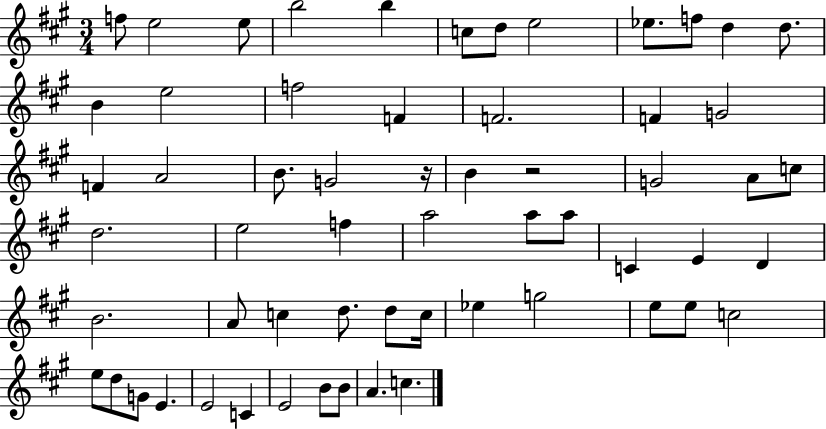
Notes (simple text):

F5/e E5/h E5/e B5/h B5/q C5/e D5/e E5/h Eb5/e. F5/e D5/q D5/e. B4/q E5/h F5/h F4/q F4/h. F4/q G4/h F4/q A4/h B4/e. G4/h R/s B4/q R/h G4/h A4/e C5/e D5/h. E5/h F5/q A5/h A5/e A5/e C4/q E4/q D4/q B4/h. A4/e C5/q D5/e. D5/e C5/s Eb5/q G5/h E5/e E5/e C5/h E5/e D5/e G4/e E4/q. E4/h C4/q E4/h B4/e B4/e A4/q. C5/q.